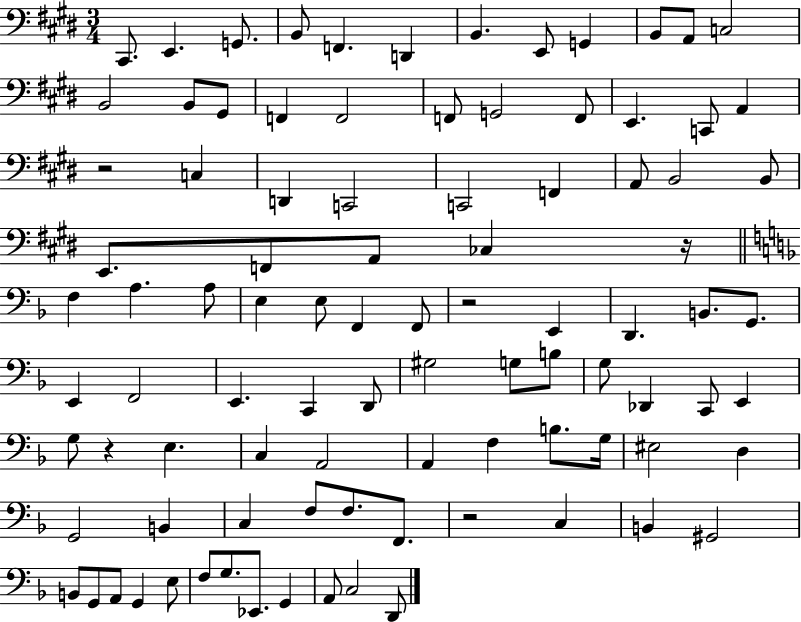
{
  \clef bass
  \numericTimeSignature
  \time 3/4
  \key e \major
  cis,8. e,4. g,8. | b,8 f,4. d,4 | b,4. e,8 g,4 | b,8 a,8 c2 | \break b,2 b,8 gis,8 | f,4 f,2 | f,8 g,2 f,8 | e,4. c,8 a,4 | \break r2 c4 | d,4 c,2 | c,2 f,4 | a,8 b,2 b,8 | \break e,8. f,8 a,8 ces4 r16 | \bar "||" \break \key d \minor f4 a4. a8 | e4 e8 f,4 f,8 | r2 e,4 | d,4. b,8. g,8. | \break e,4 f,2 | e,4. c,4 d,8 | gis2 g8 b8 | g8 des,4 c,8 e,4 | \break g8 r4 e4. | c4 a,2 | a,4 f4 b8. g16 | eis2 d4 | \break g,2 b,4 | c4 f8 f8. f,8. | r2 c4 | b,4 gis,2 | \break b,8 g,8 a,8 g,4 e8 | f8 g8. ees,8. g,4 | a,8 c2 d,8 | \bar "|."
}